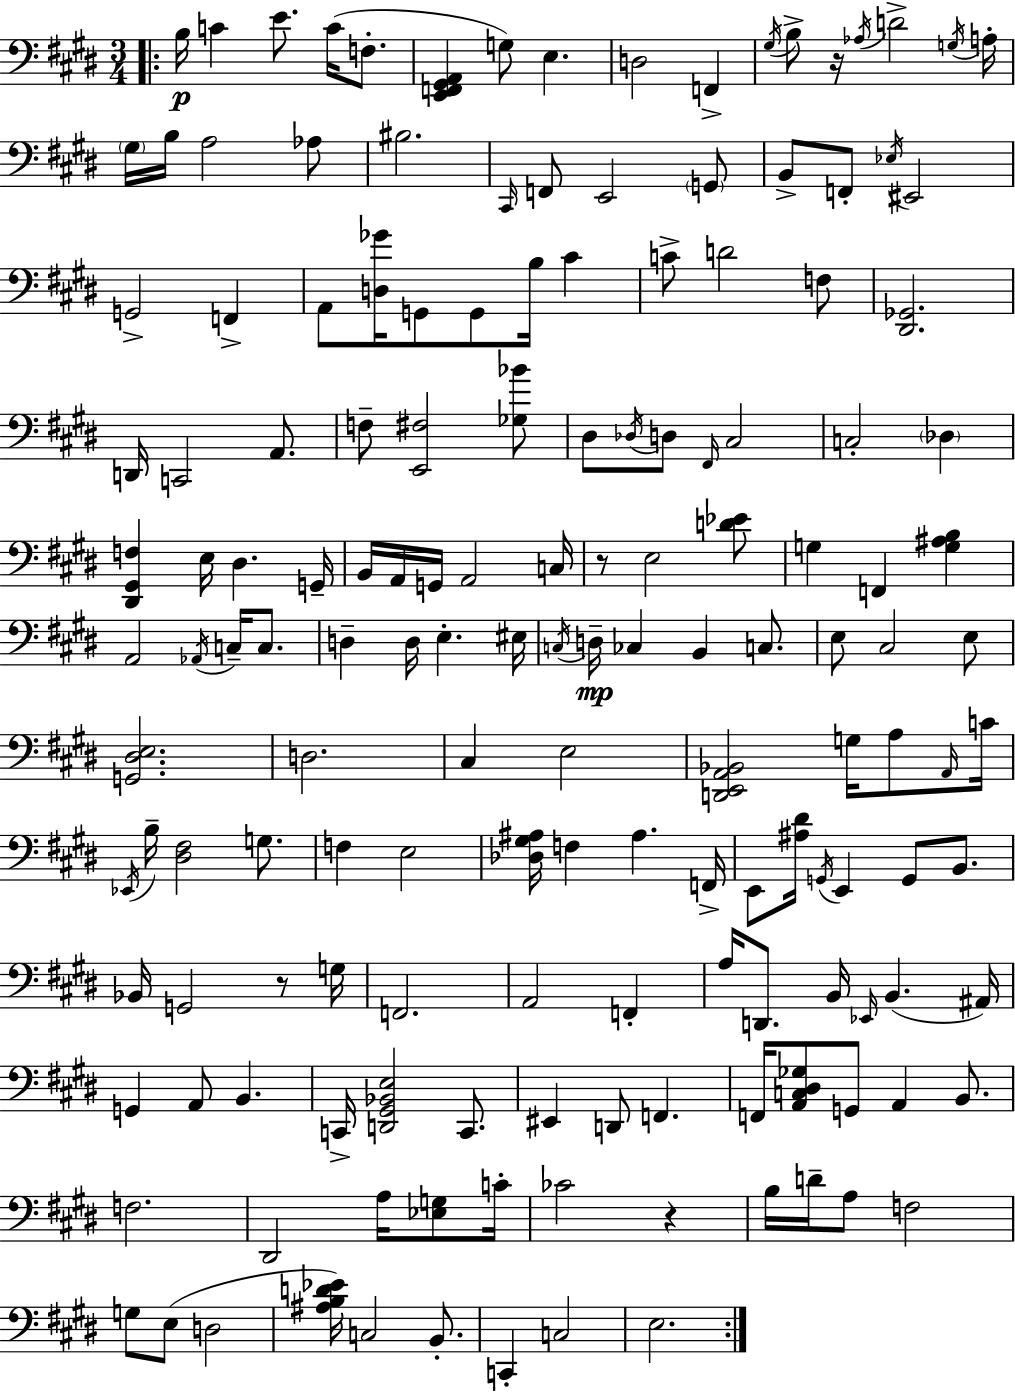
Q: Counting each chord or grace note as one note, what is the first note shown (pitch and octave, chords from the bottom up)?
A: B3